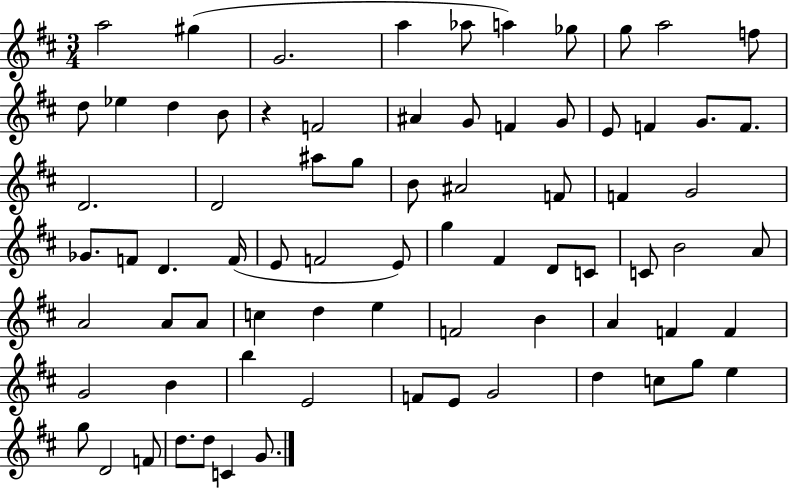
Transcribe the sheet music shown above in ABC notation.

X:1
T:
M:3/4
L:1/8
K:D
a4 (^g2 | G6 | a2 _a =a2) _g | g a4 =f |
d _e2 d2 B | z2 =F4 | ^A2 G =F2 G | E =F2 G3/2 =F3/2 |
D6 | D4 ^a g | B ^A4 =F | =F2 G4 |
_G3/2 =F D3 (=F/2 | E =F4 E) | g2 F2 D =C | =C B4 A |
A4 A A | =c2 d2 e2 | =F4 B2 | A2 =F2 =F2 |
G4 B2 | b2 E4 | =F E G4 | d2 =c g e2 |
g D4 =F | d3/2 d =C2 G3/2 |]